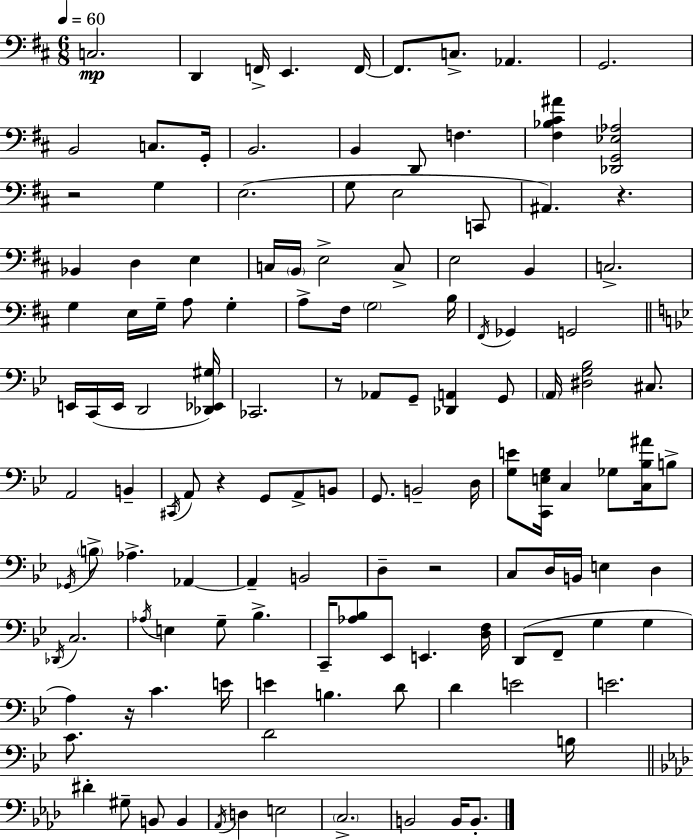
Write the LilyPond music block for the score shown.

{
  \clef bass
  \numericTimeSignature
  \time 6/8
  \key d \major
  \tempo 4 = 60
  c2.\mp | d,4 f,16-> e,4. f,16~ | f,8. c8.-> aes,4. | g,2. | \break b,2 c8. g,16-. | b,2. | b,4 d,8 f4. | <fis bes cis' ais'>4 <des, g, ees aes>2 | \break r2 g4 | e2.( | g8 e2 c,8 | ais,4.) r4. | \break bes,4 d4 e4 | c16 \parenthesize b,16 e2-> c8-> | e2 b,4 | c2.-> | \break g4 e16 g16-- a8 g4-. | a8-> fis16 \parenthesize g2 b16 | \acciaccatura { fis,16 } ges,4 g,2 | \bar "||" \break \key bes \major e,16 c,16( e,16 d,2 <des, ees, gis>16) | ces,2. | r8 aes,8 g,8-- <des, a,>4 g,8 | \parenthesize a,16 <dis g bes>2 cis8. | \break a,2 b,4-- | \acciaccatura { cis,16 } a,8 r4 g,8 a,8-> b,8 | g,8. b,2-- d16 | <g e'>8 <c, e g>16 c4 ges8 <c bes ais'>16 b8-> | \break \acciaccatura { ges,16 } \parenthesize b8-> aes4.-> aes,4~ | aes,4-- b,2 | d4-- r2 | c8 d16 b,16 e4 d4 | \break \acciaccatura { des,16 } c2. | \acciaccatura { aes16 } e4 g8-- bes4.-> | c,16-- <aes bes>8 ees,8 e,4. <d f>16 | d,8( f,8-- g4 g4 | \break a4) r16 c'4. e'16 | e'4 b4. d'8 | d'4 e'2 | e'2. | \break c'8. d'2 b16 | \bar "||" \break \key aes \major dis'4-. gis8-- b,8 b,4 | \acciaccatura { aes,16 } d4 e2 | \parenthesize c2.-> | b,2 b,16 b,8.-. | \break \bar "|."
}